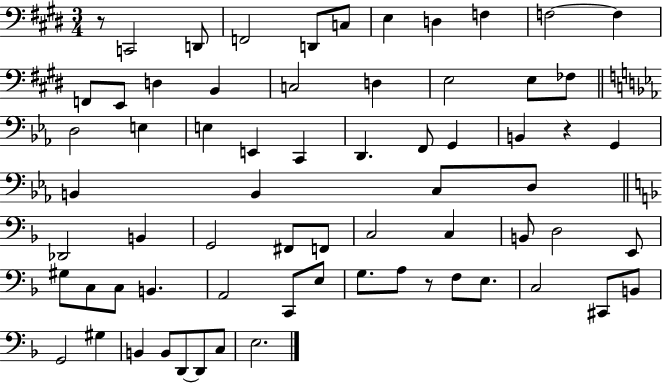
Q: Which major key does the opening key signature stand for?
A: E major